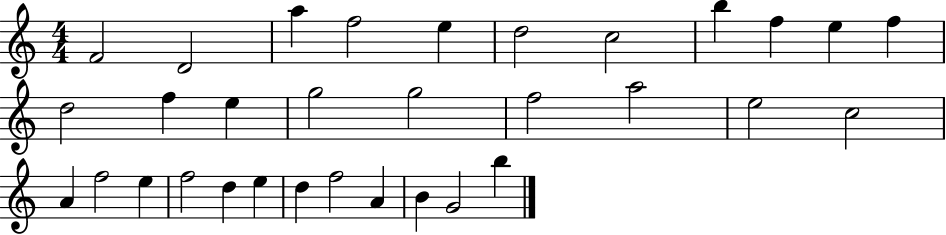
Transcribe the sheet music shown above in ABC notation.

X:1
T:
M:4/4
L:1/8
K:C
F4 D4 | a2 f4 e2 | d4 c4 | b2 f2 e2 f2 |
d4 f2 e2 | g4 g4 | f4 a4 | e4 c4 |
A2 f4 e2 | f4 d2 e2 | d2 f4 A2 | B2 G4 b2 |]